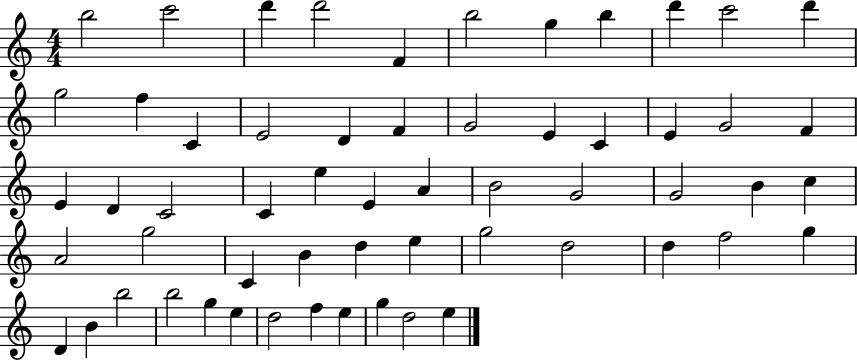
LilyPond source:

{
  \clef treble
  \numericTimeSignature
  \time 4/4
  \key c \major
  b''2 c'''2 | d'''4 d'''2 f'4 | b''2 g''4 b''4 | d'''4 c'''2 d'''4 | \break g''2 f''4 c'4 | e'2 d'4 f'4 | g'2 e'4 c'4 | e'4 g'2 f'4 | \break e'4 d'4 c'2 | c'4 e''4 e'4 a'4 | b'2 g'2 | g'2 b'4 c''4 | \break a'2 g''2 | c'4 b'4 d''4 e''4 | g''2 d''2 | d''4 f''2 g''4 | \break d'4 b'4 b''2 | b''2 g''4 e''4 | d''2 f''4 e''4 | g''4 d''2 e''4 | \break \bar "|."
}